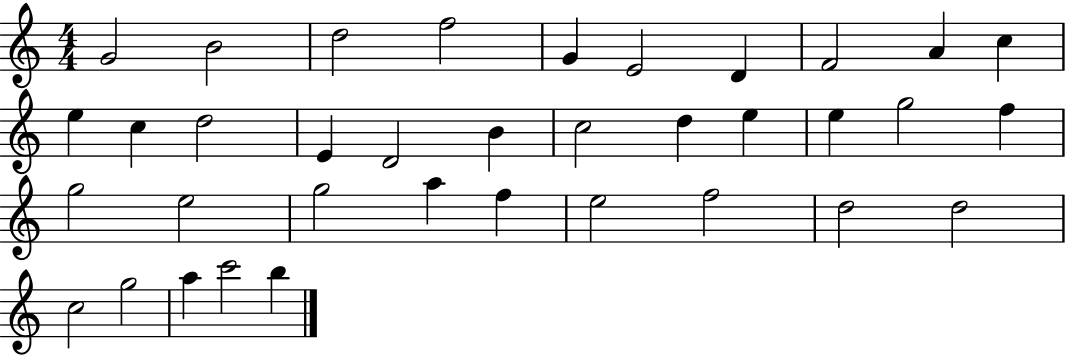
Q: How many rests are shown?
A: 0